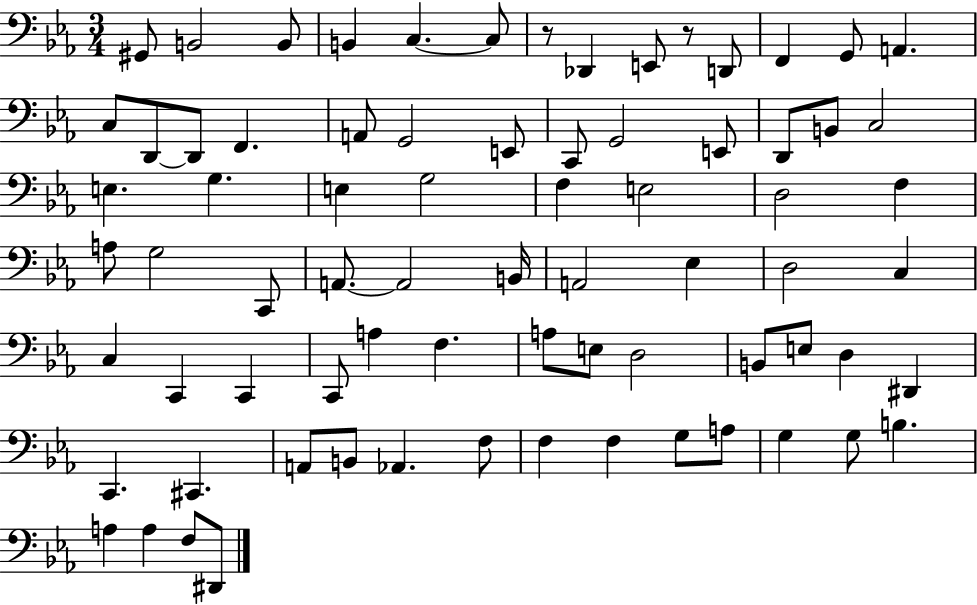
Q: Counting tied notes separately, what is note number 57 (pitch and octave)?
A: C2